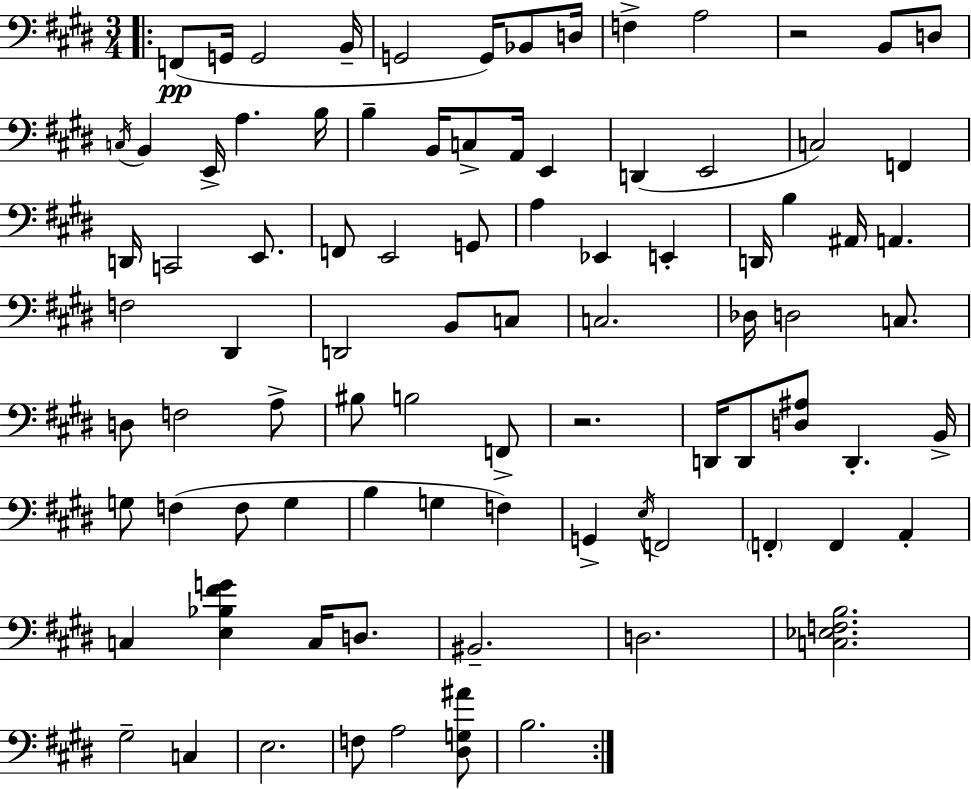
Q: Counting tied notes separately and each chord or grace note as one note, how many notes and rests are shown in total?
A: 88